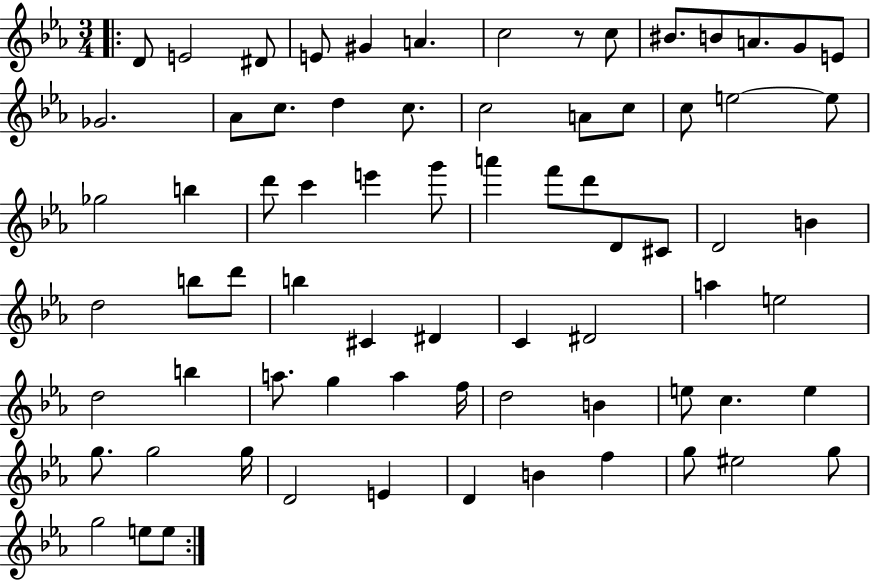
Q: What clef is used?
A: treble